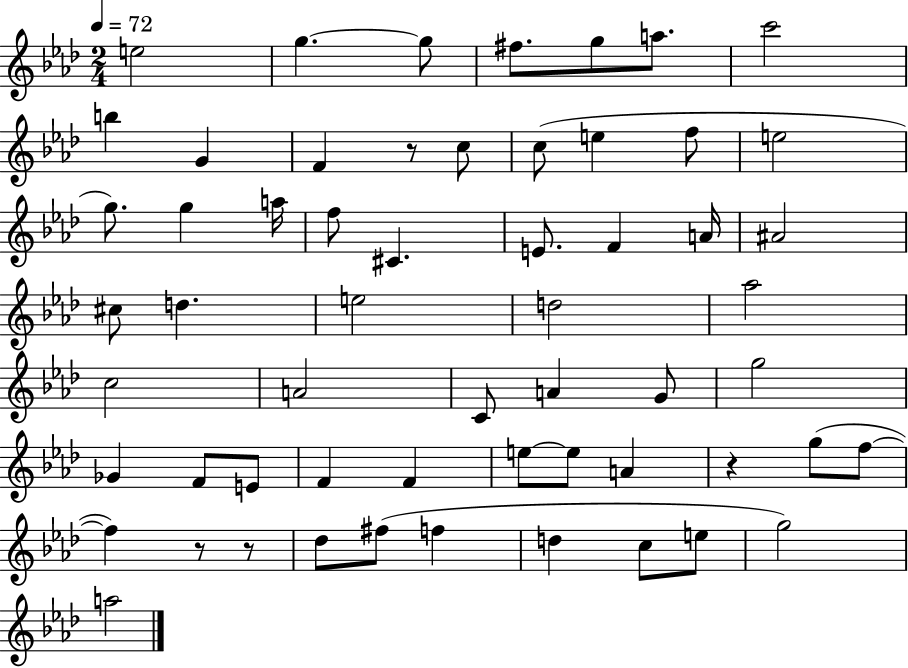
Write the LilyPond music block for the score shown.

{
  \clef treble
  \numericTimeSignature
  \time 2/4
  \key aes \major
  \tempo 4 = 72
  e''2 | g''4.~ g''8 | fis''8. g''8 a''8. | c'''2 | \break b''4 g'4 | f'4 r8 c''8 | c''8( e''4 f''8 | e''2 | \break g''8.) g''4 a''16 | f''8 cis'4. | e'8. f'4 a'16 | ais'2 | \break cis''8 d''4. | e''2 | d''2 | aes''2 | \break c''2 | a'2 | c'8 a'4 g'8 | g''2 | \break ges'4 f'8 e'8 | f'4 f'4 | e''8~ e''8 a'4 | r4 g''8( f''8~ | \break f''4) r8 r8 | des''8 fis''8( f''4 | d''4 c''8 e''8 | g''2) | \break a''2 | \bar "|."
}